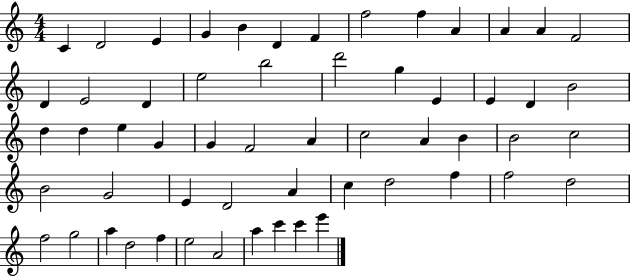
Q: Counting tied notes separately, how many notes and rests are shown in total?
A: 57